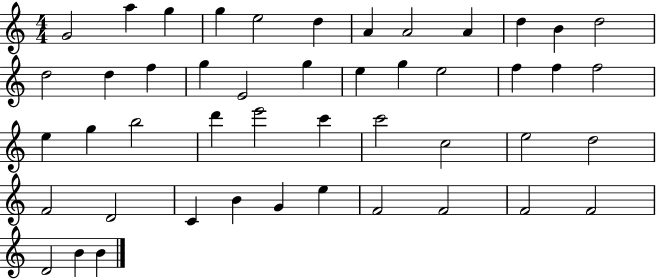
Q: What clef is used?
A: treble